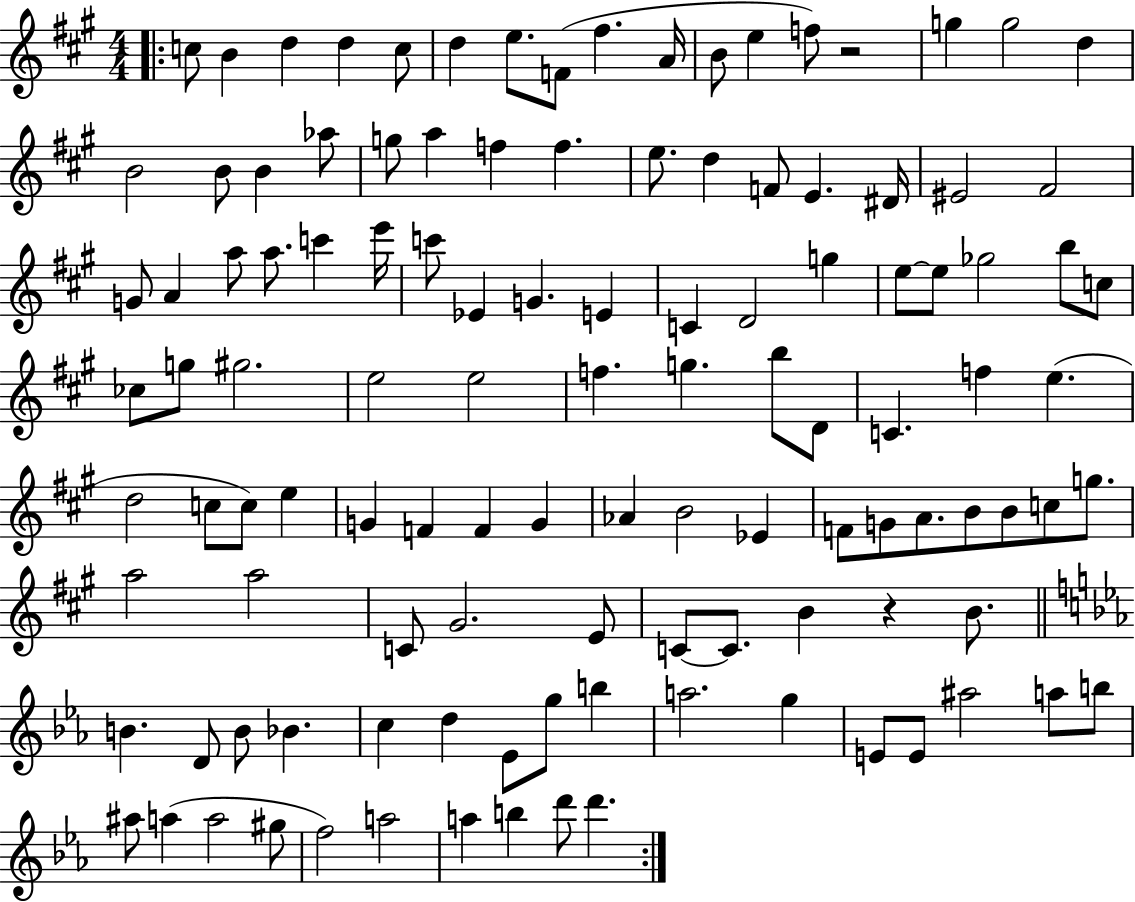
C5/e B4/q D5/q D5/q C5/e D5/q E5/e. F4/e F#5/q. A4/s B4/e E5/q F5/e R/h G5/q G5/h D5/q B4/h B4/e B4/q Ab5/e G5/e A5/q F5/q F5/q. E5/e. D5/q F4/e E4/q. D#4/s E#4/h F#4/h G4/e A4/q A5/e A5/e. C6/q E6/s C6/e Eb4/q G4/q. E4/q C4/q D4/h G5/q E5/e E5/e Gb5/h B5/e C5/e Cb5/e G5/e G#5/h. E5/h E5/h F5/q. G5/q. B5/e D4/e C4/q. F5/q E5/q. D5/h C5/e C5/e E5/q G4/q F4/q F4/q G4/q Ab4/q B4/h Eb4/q F4/e G4/e A4/e. B4/e B4/e C5/e G5/e. A5/h A5/h C4/e G#4/h. E4/e C4/e C4/e. B4/q R/q B4/e. B4/q. D4/e B4/e Bb4/q. C5/q D5/q Eb4/e G5/e B5/q A5/h. G5/q E4/e E4/e A#5/h A5/e B5/e A#5/e A5/q A5/h G#5/e F5/h A5/h A5/q B5/q D6/e D6/q.